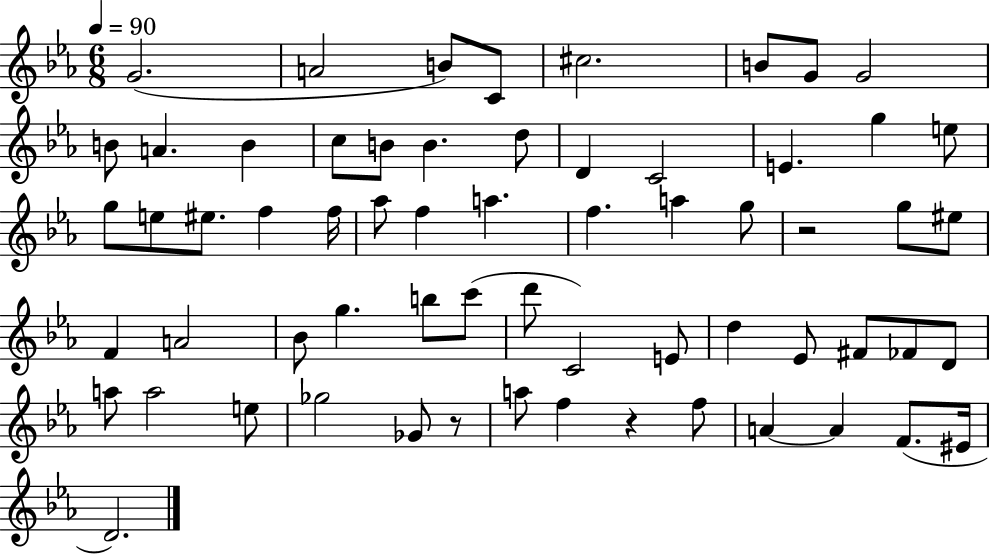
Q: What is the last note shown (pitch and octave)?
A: D4